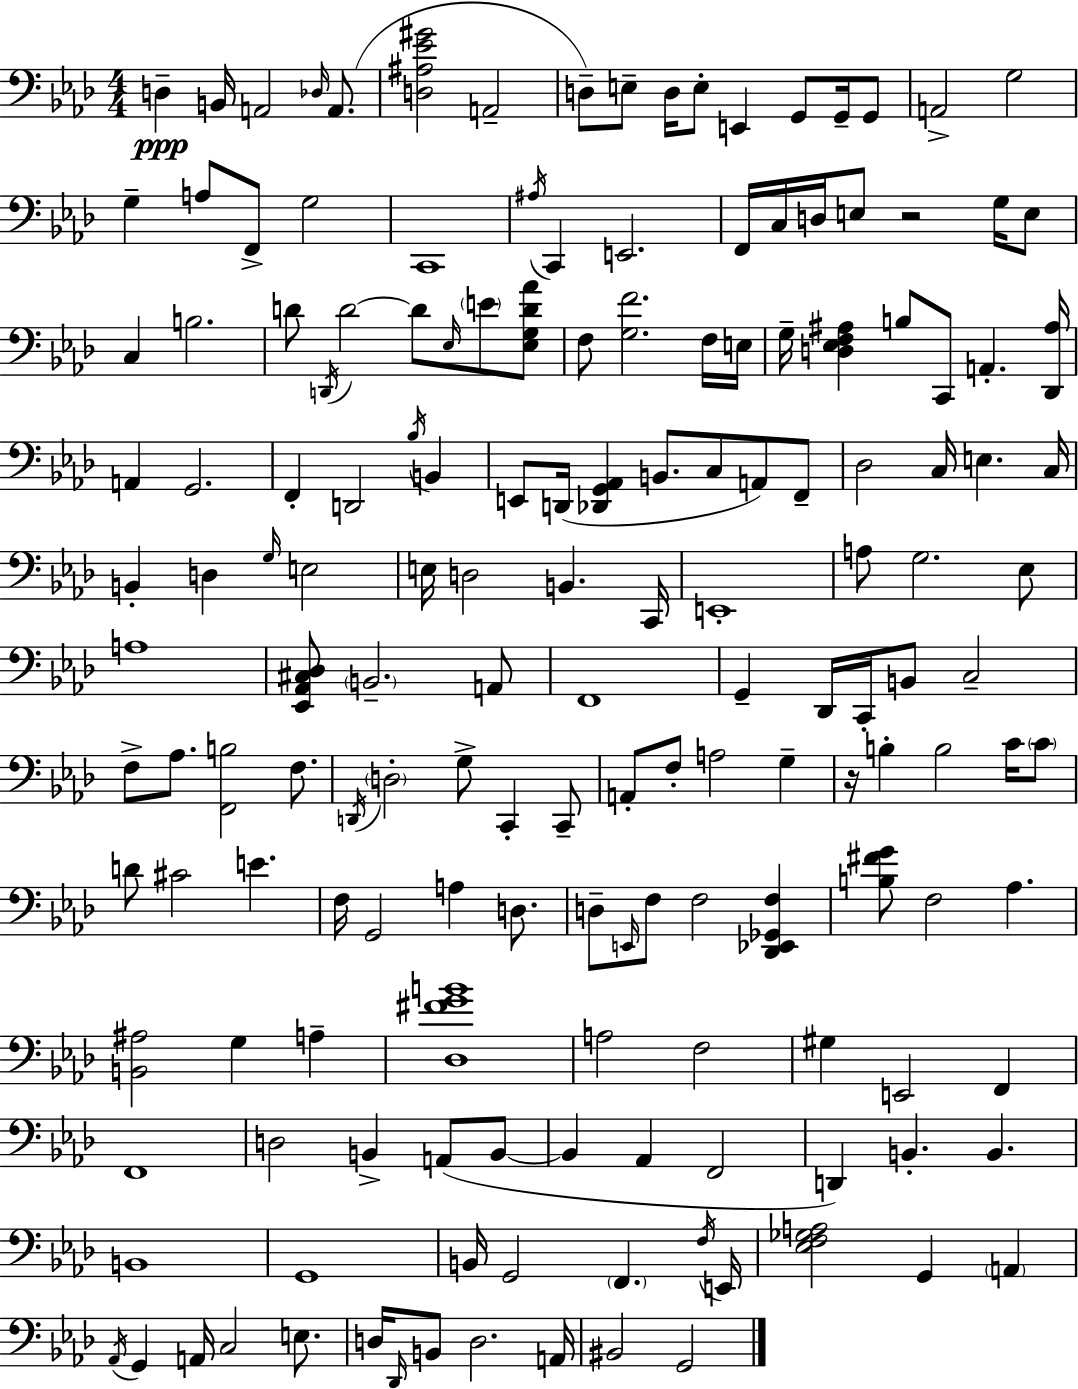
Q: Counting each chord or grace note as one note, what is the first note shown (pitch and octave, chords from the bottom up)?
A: D3